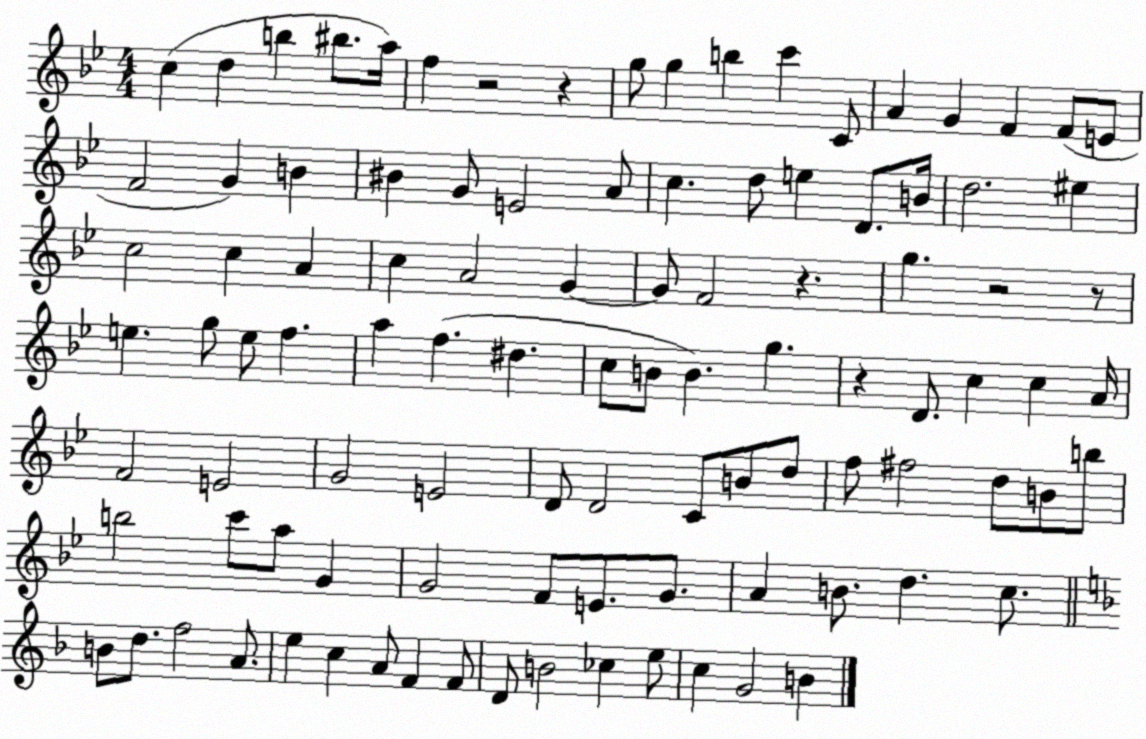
X:1
T:
M:4/4
L:1/8
K:Bb
(c2 d2 =b2 ^b3/2 a/2) | f2 z4 z2 | g g2 =b2 c'2 C | A2 G2 F2 (F =E |
F4 G2) =B2 | ^B2 G =E4 A | c3 d =e2 D3/2 =B/2 | d6 ^e2 |
c4 c2 A2 | c2 A4 G2- | G F4 z3 | g3 z4 z |
=e3 g =e f3 | a2 (f3 ^d3 | c =B =B3) g3 | z2 D3/2 c2 c2 A/2 |
F4 =E4 | G4 =E4 | D D4 C =B d | f ^f4 d =B =b |
=b4 c' a G2 | G4 F =E3/2 G3/2 | A2 =B3/2 d3 c3/2 ||
K:Dm
=B d3/2 f4 A3/2 | e2 c2 A F2 F | D =B4 _c2 e | c2 G4 =B2 |]